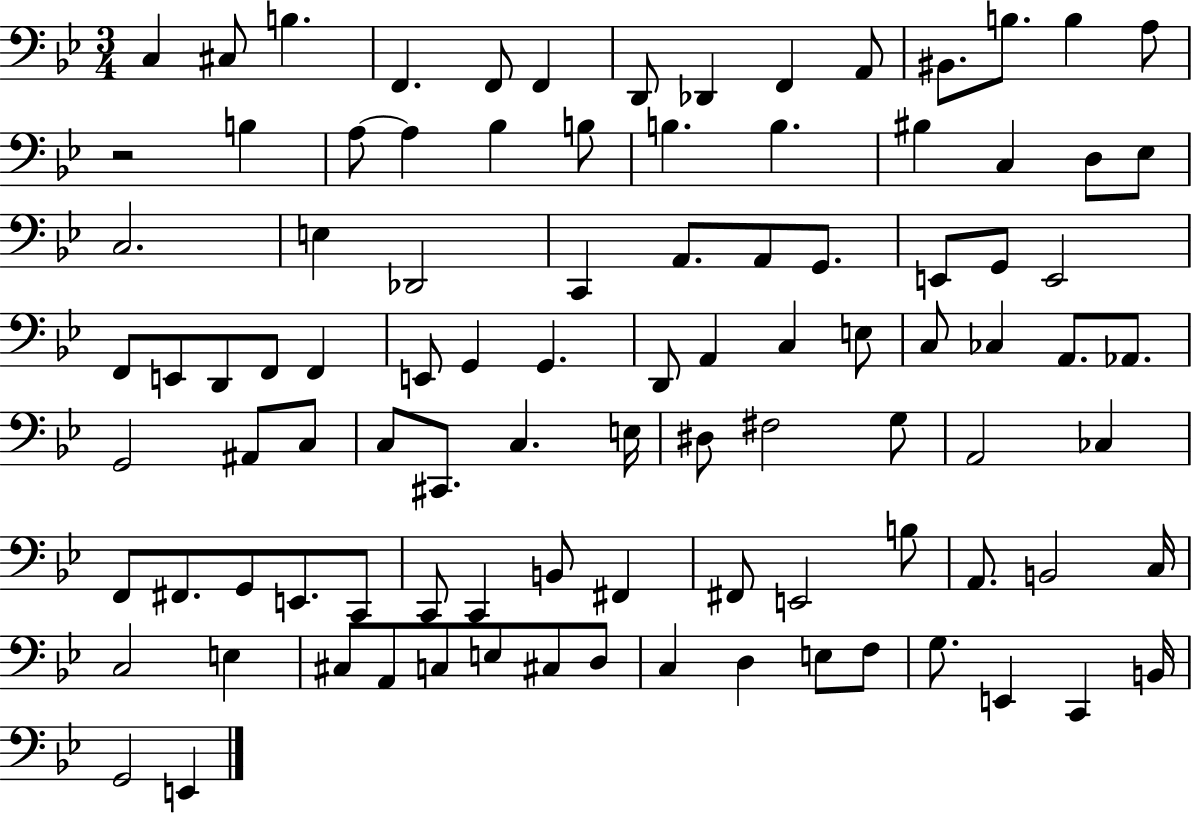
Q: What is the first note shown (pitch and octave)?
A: C3